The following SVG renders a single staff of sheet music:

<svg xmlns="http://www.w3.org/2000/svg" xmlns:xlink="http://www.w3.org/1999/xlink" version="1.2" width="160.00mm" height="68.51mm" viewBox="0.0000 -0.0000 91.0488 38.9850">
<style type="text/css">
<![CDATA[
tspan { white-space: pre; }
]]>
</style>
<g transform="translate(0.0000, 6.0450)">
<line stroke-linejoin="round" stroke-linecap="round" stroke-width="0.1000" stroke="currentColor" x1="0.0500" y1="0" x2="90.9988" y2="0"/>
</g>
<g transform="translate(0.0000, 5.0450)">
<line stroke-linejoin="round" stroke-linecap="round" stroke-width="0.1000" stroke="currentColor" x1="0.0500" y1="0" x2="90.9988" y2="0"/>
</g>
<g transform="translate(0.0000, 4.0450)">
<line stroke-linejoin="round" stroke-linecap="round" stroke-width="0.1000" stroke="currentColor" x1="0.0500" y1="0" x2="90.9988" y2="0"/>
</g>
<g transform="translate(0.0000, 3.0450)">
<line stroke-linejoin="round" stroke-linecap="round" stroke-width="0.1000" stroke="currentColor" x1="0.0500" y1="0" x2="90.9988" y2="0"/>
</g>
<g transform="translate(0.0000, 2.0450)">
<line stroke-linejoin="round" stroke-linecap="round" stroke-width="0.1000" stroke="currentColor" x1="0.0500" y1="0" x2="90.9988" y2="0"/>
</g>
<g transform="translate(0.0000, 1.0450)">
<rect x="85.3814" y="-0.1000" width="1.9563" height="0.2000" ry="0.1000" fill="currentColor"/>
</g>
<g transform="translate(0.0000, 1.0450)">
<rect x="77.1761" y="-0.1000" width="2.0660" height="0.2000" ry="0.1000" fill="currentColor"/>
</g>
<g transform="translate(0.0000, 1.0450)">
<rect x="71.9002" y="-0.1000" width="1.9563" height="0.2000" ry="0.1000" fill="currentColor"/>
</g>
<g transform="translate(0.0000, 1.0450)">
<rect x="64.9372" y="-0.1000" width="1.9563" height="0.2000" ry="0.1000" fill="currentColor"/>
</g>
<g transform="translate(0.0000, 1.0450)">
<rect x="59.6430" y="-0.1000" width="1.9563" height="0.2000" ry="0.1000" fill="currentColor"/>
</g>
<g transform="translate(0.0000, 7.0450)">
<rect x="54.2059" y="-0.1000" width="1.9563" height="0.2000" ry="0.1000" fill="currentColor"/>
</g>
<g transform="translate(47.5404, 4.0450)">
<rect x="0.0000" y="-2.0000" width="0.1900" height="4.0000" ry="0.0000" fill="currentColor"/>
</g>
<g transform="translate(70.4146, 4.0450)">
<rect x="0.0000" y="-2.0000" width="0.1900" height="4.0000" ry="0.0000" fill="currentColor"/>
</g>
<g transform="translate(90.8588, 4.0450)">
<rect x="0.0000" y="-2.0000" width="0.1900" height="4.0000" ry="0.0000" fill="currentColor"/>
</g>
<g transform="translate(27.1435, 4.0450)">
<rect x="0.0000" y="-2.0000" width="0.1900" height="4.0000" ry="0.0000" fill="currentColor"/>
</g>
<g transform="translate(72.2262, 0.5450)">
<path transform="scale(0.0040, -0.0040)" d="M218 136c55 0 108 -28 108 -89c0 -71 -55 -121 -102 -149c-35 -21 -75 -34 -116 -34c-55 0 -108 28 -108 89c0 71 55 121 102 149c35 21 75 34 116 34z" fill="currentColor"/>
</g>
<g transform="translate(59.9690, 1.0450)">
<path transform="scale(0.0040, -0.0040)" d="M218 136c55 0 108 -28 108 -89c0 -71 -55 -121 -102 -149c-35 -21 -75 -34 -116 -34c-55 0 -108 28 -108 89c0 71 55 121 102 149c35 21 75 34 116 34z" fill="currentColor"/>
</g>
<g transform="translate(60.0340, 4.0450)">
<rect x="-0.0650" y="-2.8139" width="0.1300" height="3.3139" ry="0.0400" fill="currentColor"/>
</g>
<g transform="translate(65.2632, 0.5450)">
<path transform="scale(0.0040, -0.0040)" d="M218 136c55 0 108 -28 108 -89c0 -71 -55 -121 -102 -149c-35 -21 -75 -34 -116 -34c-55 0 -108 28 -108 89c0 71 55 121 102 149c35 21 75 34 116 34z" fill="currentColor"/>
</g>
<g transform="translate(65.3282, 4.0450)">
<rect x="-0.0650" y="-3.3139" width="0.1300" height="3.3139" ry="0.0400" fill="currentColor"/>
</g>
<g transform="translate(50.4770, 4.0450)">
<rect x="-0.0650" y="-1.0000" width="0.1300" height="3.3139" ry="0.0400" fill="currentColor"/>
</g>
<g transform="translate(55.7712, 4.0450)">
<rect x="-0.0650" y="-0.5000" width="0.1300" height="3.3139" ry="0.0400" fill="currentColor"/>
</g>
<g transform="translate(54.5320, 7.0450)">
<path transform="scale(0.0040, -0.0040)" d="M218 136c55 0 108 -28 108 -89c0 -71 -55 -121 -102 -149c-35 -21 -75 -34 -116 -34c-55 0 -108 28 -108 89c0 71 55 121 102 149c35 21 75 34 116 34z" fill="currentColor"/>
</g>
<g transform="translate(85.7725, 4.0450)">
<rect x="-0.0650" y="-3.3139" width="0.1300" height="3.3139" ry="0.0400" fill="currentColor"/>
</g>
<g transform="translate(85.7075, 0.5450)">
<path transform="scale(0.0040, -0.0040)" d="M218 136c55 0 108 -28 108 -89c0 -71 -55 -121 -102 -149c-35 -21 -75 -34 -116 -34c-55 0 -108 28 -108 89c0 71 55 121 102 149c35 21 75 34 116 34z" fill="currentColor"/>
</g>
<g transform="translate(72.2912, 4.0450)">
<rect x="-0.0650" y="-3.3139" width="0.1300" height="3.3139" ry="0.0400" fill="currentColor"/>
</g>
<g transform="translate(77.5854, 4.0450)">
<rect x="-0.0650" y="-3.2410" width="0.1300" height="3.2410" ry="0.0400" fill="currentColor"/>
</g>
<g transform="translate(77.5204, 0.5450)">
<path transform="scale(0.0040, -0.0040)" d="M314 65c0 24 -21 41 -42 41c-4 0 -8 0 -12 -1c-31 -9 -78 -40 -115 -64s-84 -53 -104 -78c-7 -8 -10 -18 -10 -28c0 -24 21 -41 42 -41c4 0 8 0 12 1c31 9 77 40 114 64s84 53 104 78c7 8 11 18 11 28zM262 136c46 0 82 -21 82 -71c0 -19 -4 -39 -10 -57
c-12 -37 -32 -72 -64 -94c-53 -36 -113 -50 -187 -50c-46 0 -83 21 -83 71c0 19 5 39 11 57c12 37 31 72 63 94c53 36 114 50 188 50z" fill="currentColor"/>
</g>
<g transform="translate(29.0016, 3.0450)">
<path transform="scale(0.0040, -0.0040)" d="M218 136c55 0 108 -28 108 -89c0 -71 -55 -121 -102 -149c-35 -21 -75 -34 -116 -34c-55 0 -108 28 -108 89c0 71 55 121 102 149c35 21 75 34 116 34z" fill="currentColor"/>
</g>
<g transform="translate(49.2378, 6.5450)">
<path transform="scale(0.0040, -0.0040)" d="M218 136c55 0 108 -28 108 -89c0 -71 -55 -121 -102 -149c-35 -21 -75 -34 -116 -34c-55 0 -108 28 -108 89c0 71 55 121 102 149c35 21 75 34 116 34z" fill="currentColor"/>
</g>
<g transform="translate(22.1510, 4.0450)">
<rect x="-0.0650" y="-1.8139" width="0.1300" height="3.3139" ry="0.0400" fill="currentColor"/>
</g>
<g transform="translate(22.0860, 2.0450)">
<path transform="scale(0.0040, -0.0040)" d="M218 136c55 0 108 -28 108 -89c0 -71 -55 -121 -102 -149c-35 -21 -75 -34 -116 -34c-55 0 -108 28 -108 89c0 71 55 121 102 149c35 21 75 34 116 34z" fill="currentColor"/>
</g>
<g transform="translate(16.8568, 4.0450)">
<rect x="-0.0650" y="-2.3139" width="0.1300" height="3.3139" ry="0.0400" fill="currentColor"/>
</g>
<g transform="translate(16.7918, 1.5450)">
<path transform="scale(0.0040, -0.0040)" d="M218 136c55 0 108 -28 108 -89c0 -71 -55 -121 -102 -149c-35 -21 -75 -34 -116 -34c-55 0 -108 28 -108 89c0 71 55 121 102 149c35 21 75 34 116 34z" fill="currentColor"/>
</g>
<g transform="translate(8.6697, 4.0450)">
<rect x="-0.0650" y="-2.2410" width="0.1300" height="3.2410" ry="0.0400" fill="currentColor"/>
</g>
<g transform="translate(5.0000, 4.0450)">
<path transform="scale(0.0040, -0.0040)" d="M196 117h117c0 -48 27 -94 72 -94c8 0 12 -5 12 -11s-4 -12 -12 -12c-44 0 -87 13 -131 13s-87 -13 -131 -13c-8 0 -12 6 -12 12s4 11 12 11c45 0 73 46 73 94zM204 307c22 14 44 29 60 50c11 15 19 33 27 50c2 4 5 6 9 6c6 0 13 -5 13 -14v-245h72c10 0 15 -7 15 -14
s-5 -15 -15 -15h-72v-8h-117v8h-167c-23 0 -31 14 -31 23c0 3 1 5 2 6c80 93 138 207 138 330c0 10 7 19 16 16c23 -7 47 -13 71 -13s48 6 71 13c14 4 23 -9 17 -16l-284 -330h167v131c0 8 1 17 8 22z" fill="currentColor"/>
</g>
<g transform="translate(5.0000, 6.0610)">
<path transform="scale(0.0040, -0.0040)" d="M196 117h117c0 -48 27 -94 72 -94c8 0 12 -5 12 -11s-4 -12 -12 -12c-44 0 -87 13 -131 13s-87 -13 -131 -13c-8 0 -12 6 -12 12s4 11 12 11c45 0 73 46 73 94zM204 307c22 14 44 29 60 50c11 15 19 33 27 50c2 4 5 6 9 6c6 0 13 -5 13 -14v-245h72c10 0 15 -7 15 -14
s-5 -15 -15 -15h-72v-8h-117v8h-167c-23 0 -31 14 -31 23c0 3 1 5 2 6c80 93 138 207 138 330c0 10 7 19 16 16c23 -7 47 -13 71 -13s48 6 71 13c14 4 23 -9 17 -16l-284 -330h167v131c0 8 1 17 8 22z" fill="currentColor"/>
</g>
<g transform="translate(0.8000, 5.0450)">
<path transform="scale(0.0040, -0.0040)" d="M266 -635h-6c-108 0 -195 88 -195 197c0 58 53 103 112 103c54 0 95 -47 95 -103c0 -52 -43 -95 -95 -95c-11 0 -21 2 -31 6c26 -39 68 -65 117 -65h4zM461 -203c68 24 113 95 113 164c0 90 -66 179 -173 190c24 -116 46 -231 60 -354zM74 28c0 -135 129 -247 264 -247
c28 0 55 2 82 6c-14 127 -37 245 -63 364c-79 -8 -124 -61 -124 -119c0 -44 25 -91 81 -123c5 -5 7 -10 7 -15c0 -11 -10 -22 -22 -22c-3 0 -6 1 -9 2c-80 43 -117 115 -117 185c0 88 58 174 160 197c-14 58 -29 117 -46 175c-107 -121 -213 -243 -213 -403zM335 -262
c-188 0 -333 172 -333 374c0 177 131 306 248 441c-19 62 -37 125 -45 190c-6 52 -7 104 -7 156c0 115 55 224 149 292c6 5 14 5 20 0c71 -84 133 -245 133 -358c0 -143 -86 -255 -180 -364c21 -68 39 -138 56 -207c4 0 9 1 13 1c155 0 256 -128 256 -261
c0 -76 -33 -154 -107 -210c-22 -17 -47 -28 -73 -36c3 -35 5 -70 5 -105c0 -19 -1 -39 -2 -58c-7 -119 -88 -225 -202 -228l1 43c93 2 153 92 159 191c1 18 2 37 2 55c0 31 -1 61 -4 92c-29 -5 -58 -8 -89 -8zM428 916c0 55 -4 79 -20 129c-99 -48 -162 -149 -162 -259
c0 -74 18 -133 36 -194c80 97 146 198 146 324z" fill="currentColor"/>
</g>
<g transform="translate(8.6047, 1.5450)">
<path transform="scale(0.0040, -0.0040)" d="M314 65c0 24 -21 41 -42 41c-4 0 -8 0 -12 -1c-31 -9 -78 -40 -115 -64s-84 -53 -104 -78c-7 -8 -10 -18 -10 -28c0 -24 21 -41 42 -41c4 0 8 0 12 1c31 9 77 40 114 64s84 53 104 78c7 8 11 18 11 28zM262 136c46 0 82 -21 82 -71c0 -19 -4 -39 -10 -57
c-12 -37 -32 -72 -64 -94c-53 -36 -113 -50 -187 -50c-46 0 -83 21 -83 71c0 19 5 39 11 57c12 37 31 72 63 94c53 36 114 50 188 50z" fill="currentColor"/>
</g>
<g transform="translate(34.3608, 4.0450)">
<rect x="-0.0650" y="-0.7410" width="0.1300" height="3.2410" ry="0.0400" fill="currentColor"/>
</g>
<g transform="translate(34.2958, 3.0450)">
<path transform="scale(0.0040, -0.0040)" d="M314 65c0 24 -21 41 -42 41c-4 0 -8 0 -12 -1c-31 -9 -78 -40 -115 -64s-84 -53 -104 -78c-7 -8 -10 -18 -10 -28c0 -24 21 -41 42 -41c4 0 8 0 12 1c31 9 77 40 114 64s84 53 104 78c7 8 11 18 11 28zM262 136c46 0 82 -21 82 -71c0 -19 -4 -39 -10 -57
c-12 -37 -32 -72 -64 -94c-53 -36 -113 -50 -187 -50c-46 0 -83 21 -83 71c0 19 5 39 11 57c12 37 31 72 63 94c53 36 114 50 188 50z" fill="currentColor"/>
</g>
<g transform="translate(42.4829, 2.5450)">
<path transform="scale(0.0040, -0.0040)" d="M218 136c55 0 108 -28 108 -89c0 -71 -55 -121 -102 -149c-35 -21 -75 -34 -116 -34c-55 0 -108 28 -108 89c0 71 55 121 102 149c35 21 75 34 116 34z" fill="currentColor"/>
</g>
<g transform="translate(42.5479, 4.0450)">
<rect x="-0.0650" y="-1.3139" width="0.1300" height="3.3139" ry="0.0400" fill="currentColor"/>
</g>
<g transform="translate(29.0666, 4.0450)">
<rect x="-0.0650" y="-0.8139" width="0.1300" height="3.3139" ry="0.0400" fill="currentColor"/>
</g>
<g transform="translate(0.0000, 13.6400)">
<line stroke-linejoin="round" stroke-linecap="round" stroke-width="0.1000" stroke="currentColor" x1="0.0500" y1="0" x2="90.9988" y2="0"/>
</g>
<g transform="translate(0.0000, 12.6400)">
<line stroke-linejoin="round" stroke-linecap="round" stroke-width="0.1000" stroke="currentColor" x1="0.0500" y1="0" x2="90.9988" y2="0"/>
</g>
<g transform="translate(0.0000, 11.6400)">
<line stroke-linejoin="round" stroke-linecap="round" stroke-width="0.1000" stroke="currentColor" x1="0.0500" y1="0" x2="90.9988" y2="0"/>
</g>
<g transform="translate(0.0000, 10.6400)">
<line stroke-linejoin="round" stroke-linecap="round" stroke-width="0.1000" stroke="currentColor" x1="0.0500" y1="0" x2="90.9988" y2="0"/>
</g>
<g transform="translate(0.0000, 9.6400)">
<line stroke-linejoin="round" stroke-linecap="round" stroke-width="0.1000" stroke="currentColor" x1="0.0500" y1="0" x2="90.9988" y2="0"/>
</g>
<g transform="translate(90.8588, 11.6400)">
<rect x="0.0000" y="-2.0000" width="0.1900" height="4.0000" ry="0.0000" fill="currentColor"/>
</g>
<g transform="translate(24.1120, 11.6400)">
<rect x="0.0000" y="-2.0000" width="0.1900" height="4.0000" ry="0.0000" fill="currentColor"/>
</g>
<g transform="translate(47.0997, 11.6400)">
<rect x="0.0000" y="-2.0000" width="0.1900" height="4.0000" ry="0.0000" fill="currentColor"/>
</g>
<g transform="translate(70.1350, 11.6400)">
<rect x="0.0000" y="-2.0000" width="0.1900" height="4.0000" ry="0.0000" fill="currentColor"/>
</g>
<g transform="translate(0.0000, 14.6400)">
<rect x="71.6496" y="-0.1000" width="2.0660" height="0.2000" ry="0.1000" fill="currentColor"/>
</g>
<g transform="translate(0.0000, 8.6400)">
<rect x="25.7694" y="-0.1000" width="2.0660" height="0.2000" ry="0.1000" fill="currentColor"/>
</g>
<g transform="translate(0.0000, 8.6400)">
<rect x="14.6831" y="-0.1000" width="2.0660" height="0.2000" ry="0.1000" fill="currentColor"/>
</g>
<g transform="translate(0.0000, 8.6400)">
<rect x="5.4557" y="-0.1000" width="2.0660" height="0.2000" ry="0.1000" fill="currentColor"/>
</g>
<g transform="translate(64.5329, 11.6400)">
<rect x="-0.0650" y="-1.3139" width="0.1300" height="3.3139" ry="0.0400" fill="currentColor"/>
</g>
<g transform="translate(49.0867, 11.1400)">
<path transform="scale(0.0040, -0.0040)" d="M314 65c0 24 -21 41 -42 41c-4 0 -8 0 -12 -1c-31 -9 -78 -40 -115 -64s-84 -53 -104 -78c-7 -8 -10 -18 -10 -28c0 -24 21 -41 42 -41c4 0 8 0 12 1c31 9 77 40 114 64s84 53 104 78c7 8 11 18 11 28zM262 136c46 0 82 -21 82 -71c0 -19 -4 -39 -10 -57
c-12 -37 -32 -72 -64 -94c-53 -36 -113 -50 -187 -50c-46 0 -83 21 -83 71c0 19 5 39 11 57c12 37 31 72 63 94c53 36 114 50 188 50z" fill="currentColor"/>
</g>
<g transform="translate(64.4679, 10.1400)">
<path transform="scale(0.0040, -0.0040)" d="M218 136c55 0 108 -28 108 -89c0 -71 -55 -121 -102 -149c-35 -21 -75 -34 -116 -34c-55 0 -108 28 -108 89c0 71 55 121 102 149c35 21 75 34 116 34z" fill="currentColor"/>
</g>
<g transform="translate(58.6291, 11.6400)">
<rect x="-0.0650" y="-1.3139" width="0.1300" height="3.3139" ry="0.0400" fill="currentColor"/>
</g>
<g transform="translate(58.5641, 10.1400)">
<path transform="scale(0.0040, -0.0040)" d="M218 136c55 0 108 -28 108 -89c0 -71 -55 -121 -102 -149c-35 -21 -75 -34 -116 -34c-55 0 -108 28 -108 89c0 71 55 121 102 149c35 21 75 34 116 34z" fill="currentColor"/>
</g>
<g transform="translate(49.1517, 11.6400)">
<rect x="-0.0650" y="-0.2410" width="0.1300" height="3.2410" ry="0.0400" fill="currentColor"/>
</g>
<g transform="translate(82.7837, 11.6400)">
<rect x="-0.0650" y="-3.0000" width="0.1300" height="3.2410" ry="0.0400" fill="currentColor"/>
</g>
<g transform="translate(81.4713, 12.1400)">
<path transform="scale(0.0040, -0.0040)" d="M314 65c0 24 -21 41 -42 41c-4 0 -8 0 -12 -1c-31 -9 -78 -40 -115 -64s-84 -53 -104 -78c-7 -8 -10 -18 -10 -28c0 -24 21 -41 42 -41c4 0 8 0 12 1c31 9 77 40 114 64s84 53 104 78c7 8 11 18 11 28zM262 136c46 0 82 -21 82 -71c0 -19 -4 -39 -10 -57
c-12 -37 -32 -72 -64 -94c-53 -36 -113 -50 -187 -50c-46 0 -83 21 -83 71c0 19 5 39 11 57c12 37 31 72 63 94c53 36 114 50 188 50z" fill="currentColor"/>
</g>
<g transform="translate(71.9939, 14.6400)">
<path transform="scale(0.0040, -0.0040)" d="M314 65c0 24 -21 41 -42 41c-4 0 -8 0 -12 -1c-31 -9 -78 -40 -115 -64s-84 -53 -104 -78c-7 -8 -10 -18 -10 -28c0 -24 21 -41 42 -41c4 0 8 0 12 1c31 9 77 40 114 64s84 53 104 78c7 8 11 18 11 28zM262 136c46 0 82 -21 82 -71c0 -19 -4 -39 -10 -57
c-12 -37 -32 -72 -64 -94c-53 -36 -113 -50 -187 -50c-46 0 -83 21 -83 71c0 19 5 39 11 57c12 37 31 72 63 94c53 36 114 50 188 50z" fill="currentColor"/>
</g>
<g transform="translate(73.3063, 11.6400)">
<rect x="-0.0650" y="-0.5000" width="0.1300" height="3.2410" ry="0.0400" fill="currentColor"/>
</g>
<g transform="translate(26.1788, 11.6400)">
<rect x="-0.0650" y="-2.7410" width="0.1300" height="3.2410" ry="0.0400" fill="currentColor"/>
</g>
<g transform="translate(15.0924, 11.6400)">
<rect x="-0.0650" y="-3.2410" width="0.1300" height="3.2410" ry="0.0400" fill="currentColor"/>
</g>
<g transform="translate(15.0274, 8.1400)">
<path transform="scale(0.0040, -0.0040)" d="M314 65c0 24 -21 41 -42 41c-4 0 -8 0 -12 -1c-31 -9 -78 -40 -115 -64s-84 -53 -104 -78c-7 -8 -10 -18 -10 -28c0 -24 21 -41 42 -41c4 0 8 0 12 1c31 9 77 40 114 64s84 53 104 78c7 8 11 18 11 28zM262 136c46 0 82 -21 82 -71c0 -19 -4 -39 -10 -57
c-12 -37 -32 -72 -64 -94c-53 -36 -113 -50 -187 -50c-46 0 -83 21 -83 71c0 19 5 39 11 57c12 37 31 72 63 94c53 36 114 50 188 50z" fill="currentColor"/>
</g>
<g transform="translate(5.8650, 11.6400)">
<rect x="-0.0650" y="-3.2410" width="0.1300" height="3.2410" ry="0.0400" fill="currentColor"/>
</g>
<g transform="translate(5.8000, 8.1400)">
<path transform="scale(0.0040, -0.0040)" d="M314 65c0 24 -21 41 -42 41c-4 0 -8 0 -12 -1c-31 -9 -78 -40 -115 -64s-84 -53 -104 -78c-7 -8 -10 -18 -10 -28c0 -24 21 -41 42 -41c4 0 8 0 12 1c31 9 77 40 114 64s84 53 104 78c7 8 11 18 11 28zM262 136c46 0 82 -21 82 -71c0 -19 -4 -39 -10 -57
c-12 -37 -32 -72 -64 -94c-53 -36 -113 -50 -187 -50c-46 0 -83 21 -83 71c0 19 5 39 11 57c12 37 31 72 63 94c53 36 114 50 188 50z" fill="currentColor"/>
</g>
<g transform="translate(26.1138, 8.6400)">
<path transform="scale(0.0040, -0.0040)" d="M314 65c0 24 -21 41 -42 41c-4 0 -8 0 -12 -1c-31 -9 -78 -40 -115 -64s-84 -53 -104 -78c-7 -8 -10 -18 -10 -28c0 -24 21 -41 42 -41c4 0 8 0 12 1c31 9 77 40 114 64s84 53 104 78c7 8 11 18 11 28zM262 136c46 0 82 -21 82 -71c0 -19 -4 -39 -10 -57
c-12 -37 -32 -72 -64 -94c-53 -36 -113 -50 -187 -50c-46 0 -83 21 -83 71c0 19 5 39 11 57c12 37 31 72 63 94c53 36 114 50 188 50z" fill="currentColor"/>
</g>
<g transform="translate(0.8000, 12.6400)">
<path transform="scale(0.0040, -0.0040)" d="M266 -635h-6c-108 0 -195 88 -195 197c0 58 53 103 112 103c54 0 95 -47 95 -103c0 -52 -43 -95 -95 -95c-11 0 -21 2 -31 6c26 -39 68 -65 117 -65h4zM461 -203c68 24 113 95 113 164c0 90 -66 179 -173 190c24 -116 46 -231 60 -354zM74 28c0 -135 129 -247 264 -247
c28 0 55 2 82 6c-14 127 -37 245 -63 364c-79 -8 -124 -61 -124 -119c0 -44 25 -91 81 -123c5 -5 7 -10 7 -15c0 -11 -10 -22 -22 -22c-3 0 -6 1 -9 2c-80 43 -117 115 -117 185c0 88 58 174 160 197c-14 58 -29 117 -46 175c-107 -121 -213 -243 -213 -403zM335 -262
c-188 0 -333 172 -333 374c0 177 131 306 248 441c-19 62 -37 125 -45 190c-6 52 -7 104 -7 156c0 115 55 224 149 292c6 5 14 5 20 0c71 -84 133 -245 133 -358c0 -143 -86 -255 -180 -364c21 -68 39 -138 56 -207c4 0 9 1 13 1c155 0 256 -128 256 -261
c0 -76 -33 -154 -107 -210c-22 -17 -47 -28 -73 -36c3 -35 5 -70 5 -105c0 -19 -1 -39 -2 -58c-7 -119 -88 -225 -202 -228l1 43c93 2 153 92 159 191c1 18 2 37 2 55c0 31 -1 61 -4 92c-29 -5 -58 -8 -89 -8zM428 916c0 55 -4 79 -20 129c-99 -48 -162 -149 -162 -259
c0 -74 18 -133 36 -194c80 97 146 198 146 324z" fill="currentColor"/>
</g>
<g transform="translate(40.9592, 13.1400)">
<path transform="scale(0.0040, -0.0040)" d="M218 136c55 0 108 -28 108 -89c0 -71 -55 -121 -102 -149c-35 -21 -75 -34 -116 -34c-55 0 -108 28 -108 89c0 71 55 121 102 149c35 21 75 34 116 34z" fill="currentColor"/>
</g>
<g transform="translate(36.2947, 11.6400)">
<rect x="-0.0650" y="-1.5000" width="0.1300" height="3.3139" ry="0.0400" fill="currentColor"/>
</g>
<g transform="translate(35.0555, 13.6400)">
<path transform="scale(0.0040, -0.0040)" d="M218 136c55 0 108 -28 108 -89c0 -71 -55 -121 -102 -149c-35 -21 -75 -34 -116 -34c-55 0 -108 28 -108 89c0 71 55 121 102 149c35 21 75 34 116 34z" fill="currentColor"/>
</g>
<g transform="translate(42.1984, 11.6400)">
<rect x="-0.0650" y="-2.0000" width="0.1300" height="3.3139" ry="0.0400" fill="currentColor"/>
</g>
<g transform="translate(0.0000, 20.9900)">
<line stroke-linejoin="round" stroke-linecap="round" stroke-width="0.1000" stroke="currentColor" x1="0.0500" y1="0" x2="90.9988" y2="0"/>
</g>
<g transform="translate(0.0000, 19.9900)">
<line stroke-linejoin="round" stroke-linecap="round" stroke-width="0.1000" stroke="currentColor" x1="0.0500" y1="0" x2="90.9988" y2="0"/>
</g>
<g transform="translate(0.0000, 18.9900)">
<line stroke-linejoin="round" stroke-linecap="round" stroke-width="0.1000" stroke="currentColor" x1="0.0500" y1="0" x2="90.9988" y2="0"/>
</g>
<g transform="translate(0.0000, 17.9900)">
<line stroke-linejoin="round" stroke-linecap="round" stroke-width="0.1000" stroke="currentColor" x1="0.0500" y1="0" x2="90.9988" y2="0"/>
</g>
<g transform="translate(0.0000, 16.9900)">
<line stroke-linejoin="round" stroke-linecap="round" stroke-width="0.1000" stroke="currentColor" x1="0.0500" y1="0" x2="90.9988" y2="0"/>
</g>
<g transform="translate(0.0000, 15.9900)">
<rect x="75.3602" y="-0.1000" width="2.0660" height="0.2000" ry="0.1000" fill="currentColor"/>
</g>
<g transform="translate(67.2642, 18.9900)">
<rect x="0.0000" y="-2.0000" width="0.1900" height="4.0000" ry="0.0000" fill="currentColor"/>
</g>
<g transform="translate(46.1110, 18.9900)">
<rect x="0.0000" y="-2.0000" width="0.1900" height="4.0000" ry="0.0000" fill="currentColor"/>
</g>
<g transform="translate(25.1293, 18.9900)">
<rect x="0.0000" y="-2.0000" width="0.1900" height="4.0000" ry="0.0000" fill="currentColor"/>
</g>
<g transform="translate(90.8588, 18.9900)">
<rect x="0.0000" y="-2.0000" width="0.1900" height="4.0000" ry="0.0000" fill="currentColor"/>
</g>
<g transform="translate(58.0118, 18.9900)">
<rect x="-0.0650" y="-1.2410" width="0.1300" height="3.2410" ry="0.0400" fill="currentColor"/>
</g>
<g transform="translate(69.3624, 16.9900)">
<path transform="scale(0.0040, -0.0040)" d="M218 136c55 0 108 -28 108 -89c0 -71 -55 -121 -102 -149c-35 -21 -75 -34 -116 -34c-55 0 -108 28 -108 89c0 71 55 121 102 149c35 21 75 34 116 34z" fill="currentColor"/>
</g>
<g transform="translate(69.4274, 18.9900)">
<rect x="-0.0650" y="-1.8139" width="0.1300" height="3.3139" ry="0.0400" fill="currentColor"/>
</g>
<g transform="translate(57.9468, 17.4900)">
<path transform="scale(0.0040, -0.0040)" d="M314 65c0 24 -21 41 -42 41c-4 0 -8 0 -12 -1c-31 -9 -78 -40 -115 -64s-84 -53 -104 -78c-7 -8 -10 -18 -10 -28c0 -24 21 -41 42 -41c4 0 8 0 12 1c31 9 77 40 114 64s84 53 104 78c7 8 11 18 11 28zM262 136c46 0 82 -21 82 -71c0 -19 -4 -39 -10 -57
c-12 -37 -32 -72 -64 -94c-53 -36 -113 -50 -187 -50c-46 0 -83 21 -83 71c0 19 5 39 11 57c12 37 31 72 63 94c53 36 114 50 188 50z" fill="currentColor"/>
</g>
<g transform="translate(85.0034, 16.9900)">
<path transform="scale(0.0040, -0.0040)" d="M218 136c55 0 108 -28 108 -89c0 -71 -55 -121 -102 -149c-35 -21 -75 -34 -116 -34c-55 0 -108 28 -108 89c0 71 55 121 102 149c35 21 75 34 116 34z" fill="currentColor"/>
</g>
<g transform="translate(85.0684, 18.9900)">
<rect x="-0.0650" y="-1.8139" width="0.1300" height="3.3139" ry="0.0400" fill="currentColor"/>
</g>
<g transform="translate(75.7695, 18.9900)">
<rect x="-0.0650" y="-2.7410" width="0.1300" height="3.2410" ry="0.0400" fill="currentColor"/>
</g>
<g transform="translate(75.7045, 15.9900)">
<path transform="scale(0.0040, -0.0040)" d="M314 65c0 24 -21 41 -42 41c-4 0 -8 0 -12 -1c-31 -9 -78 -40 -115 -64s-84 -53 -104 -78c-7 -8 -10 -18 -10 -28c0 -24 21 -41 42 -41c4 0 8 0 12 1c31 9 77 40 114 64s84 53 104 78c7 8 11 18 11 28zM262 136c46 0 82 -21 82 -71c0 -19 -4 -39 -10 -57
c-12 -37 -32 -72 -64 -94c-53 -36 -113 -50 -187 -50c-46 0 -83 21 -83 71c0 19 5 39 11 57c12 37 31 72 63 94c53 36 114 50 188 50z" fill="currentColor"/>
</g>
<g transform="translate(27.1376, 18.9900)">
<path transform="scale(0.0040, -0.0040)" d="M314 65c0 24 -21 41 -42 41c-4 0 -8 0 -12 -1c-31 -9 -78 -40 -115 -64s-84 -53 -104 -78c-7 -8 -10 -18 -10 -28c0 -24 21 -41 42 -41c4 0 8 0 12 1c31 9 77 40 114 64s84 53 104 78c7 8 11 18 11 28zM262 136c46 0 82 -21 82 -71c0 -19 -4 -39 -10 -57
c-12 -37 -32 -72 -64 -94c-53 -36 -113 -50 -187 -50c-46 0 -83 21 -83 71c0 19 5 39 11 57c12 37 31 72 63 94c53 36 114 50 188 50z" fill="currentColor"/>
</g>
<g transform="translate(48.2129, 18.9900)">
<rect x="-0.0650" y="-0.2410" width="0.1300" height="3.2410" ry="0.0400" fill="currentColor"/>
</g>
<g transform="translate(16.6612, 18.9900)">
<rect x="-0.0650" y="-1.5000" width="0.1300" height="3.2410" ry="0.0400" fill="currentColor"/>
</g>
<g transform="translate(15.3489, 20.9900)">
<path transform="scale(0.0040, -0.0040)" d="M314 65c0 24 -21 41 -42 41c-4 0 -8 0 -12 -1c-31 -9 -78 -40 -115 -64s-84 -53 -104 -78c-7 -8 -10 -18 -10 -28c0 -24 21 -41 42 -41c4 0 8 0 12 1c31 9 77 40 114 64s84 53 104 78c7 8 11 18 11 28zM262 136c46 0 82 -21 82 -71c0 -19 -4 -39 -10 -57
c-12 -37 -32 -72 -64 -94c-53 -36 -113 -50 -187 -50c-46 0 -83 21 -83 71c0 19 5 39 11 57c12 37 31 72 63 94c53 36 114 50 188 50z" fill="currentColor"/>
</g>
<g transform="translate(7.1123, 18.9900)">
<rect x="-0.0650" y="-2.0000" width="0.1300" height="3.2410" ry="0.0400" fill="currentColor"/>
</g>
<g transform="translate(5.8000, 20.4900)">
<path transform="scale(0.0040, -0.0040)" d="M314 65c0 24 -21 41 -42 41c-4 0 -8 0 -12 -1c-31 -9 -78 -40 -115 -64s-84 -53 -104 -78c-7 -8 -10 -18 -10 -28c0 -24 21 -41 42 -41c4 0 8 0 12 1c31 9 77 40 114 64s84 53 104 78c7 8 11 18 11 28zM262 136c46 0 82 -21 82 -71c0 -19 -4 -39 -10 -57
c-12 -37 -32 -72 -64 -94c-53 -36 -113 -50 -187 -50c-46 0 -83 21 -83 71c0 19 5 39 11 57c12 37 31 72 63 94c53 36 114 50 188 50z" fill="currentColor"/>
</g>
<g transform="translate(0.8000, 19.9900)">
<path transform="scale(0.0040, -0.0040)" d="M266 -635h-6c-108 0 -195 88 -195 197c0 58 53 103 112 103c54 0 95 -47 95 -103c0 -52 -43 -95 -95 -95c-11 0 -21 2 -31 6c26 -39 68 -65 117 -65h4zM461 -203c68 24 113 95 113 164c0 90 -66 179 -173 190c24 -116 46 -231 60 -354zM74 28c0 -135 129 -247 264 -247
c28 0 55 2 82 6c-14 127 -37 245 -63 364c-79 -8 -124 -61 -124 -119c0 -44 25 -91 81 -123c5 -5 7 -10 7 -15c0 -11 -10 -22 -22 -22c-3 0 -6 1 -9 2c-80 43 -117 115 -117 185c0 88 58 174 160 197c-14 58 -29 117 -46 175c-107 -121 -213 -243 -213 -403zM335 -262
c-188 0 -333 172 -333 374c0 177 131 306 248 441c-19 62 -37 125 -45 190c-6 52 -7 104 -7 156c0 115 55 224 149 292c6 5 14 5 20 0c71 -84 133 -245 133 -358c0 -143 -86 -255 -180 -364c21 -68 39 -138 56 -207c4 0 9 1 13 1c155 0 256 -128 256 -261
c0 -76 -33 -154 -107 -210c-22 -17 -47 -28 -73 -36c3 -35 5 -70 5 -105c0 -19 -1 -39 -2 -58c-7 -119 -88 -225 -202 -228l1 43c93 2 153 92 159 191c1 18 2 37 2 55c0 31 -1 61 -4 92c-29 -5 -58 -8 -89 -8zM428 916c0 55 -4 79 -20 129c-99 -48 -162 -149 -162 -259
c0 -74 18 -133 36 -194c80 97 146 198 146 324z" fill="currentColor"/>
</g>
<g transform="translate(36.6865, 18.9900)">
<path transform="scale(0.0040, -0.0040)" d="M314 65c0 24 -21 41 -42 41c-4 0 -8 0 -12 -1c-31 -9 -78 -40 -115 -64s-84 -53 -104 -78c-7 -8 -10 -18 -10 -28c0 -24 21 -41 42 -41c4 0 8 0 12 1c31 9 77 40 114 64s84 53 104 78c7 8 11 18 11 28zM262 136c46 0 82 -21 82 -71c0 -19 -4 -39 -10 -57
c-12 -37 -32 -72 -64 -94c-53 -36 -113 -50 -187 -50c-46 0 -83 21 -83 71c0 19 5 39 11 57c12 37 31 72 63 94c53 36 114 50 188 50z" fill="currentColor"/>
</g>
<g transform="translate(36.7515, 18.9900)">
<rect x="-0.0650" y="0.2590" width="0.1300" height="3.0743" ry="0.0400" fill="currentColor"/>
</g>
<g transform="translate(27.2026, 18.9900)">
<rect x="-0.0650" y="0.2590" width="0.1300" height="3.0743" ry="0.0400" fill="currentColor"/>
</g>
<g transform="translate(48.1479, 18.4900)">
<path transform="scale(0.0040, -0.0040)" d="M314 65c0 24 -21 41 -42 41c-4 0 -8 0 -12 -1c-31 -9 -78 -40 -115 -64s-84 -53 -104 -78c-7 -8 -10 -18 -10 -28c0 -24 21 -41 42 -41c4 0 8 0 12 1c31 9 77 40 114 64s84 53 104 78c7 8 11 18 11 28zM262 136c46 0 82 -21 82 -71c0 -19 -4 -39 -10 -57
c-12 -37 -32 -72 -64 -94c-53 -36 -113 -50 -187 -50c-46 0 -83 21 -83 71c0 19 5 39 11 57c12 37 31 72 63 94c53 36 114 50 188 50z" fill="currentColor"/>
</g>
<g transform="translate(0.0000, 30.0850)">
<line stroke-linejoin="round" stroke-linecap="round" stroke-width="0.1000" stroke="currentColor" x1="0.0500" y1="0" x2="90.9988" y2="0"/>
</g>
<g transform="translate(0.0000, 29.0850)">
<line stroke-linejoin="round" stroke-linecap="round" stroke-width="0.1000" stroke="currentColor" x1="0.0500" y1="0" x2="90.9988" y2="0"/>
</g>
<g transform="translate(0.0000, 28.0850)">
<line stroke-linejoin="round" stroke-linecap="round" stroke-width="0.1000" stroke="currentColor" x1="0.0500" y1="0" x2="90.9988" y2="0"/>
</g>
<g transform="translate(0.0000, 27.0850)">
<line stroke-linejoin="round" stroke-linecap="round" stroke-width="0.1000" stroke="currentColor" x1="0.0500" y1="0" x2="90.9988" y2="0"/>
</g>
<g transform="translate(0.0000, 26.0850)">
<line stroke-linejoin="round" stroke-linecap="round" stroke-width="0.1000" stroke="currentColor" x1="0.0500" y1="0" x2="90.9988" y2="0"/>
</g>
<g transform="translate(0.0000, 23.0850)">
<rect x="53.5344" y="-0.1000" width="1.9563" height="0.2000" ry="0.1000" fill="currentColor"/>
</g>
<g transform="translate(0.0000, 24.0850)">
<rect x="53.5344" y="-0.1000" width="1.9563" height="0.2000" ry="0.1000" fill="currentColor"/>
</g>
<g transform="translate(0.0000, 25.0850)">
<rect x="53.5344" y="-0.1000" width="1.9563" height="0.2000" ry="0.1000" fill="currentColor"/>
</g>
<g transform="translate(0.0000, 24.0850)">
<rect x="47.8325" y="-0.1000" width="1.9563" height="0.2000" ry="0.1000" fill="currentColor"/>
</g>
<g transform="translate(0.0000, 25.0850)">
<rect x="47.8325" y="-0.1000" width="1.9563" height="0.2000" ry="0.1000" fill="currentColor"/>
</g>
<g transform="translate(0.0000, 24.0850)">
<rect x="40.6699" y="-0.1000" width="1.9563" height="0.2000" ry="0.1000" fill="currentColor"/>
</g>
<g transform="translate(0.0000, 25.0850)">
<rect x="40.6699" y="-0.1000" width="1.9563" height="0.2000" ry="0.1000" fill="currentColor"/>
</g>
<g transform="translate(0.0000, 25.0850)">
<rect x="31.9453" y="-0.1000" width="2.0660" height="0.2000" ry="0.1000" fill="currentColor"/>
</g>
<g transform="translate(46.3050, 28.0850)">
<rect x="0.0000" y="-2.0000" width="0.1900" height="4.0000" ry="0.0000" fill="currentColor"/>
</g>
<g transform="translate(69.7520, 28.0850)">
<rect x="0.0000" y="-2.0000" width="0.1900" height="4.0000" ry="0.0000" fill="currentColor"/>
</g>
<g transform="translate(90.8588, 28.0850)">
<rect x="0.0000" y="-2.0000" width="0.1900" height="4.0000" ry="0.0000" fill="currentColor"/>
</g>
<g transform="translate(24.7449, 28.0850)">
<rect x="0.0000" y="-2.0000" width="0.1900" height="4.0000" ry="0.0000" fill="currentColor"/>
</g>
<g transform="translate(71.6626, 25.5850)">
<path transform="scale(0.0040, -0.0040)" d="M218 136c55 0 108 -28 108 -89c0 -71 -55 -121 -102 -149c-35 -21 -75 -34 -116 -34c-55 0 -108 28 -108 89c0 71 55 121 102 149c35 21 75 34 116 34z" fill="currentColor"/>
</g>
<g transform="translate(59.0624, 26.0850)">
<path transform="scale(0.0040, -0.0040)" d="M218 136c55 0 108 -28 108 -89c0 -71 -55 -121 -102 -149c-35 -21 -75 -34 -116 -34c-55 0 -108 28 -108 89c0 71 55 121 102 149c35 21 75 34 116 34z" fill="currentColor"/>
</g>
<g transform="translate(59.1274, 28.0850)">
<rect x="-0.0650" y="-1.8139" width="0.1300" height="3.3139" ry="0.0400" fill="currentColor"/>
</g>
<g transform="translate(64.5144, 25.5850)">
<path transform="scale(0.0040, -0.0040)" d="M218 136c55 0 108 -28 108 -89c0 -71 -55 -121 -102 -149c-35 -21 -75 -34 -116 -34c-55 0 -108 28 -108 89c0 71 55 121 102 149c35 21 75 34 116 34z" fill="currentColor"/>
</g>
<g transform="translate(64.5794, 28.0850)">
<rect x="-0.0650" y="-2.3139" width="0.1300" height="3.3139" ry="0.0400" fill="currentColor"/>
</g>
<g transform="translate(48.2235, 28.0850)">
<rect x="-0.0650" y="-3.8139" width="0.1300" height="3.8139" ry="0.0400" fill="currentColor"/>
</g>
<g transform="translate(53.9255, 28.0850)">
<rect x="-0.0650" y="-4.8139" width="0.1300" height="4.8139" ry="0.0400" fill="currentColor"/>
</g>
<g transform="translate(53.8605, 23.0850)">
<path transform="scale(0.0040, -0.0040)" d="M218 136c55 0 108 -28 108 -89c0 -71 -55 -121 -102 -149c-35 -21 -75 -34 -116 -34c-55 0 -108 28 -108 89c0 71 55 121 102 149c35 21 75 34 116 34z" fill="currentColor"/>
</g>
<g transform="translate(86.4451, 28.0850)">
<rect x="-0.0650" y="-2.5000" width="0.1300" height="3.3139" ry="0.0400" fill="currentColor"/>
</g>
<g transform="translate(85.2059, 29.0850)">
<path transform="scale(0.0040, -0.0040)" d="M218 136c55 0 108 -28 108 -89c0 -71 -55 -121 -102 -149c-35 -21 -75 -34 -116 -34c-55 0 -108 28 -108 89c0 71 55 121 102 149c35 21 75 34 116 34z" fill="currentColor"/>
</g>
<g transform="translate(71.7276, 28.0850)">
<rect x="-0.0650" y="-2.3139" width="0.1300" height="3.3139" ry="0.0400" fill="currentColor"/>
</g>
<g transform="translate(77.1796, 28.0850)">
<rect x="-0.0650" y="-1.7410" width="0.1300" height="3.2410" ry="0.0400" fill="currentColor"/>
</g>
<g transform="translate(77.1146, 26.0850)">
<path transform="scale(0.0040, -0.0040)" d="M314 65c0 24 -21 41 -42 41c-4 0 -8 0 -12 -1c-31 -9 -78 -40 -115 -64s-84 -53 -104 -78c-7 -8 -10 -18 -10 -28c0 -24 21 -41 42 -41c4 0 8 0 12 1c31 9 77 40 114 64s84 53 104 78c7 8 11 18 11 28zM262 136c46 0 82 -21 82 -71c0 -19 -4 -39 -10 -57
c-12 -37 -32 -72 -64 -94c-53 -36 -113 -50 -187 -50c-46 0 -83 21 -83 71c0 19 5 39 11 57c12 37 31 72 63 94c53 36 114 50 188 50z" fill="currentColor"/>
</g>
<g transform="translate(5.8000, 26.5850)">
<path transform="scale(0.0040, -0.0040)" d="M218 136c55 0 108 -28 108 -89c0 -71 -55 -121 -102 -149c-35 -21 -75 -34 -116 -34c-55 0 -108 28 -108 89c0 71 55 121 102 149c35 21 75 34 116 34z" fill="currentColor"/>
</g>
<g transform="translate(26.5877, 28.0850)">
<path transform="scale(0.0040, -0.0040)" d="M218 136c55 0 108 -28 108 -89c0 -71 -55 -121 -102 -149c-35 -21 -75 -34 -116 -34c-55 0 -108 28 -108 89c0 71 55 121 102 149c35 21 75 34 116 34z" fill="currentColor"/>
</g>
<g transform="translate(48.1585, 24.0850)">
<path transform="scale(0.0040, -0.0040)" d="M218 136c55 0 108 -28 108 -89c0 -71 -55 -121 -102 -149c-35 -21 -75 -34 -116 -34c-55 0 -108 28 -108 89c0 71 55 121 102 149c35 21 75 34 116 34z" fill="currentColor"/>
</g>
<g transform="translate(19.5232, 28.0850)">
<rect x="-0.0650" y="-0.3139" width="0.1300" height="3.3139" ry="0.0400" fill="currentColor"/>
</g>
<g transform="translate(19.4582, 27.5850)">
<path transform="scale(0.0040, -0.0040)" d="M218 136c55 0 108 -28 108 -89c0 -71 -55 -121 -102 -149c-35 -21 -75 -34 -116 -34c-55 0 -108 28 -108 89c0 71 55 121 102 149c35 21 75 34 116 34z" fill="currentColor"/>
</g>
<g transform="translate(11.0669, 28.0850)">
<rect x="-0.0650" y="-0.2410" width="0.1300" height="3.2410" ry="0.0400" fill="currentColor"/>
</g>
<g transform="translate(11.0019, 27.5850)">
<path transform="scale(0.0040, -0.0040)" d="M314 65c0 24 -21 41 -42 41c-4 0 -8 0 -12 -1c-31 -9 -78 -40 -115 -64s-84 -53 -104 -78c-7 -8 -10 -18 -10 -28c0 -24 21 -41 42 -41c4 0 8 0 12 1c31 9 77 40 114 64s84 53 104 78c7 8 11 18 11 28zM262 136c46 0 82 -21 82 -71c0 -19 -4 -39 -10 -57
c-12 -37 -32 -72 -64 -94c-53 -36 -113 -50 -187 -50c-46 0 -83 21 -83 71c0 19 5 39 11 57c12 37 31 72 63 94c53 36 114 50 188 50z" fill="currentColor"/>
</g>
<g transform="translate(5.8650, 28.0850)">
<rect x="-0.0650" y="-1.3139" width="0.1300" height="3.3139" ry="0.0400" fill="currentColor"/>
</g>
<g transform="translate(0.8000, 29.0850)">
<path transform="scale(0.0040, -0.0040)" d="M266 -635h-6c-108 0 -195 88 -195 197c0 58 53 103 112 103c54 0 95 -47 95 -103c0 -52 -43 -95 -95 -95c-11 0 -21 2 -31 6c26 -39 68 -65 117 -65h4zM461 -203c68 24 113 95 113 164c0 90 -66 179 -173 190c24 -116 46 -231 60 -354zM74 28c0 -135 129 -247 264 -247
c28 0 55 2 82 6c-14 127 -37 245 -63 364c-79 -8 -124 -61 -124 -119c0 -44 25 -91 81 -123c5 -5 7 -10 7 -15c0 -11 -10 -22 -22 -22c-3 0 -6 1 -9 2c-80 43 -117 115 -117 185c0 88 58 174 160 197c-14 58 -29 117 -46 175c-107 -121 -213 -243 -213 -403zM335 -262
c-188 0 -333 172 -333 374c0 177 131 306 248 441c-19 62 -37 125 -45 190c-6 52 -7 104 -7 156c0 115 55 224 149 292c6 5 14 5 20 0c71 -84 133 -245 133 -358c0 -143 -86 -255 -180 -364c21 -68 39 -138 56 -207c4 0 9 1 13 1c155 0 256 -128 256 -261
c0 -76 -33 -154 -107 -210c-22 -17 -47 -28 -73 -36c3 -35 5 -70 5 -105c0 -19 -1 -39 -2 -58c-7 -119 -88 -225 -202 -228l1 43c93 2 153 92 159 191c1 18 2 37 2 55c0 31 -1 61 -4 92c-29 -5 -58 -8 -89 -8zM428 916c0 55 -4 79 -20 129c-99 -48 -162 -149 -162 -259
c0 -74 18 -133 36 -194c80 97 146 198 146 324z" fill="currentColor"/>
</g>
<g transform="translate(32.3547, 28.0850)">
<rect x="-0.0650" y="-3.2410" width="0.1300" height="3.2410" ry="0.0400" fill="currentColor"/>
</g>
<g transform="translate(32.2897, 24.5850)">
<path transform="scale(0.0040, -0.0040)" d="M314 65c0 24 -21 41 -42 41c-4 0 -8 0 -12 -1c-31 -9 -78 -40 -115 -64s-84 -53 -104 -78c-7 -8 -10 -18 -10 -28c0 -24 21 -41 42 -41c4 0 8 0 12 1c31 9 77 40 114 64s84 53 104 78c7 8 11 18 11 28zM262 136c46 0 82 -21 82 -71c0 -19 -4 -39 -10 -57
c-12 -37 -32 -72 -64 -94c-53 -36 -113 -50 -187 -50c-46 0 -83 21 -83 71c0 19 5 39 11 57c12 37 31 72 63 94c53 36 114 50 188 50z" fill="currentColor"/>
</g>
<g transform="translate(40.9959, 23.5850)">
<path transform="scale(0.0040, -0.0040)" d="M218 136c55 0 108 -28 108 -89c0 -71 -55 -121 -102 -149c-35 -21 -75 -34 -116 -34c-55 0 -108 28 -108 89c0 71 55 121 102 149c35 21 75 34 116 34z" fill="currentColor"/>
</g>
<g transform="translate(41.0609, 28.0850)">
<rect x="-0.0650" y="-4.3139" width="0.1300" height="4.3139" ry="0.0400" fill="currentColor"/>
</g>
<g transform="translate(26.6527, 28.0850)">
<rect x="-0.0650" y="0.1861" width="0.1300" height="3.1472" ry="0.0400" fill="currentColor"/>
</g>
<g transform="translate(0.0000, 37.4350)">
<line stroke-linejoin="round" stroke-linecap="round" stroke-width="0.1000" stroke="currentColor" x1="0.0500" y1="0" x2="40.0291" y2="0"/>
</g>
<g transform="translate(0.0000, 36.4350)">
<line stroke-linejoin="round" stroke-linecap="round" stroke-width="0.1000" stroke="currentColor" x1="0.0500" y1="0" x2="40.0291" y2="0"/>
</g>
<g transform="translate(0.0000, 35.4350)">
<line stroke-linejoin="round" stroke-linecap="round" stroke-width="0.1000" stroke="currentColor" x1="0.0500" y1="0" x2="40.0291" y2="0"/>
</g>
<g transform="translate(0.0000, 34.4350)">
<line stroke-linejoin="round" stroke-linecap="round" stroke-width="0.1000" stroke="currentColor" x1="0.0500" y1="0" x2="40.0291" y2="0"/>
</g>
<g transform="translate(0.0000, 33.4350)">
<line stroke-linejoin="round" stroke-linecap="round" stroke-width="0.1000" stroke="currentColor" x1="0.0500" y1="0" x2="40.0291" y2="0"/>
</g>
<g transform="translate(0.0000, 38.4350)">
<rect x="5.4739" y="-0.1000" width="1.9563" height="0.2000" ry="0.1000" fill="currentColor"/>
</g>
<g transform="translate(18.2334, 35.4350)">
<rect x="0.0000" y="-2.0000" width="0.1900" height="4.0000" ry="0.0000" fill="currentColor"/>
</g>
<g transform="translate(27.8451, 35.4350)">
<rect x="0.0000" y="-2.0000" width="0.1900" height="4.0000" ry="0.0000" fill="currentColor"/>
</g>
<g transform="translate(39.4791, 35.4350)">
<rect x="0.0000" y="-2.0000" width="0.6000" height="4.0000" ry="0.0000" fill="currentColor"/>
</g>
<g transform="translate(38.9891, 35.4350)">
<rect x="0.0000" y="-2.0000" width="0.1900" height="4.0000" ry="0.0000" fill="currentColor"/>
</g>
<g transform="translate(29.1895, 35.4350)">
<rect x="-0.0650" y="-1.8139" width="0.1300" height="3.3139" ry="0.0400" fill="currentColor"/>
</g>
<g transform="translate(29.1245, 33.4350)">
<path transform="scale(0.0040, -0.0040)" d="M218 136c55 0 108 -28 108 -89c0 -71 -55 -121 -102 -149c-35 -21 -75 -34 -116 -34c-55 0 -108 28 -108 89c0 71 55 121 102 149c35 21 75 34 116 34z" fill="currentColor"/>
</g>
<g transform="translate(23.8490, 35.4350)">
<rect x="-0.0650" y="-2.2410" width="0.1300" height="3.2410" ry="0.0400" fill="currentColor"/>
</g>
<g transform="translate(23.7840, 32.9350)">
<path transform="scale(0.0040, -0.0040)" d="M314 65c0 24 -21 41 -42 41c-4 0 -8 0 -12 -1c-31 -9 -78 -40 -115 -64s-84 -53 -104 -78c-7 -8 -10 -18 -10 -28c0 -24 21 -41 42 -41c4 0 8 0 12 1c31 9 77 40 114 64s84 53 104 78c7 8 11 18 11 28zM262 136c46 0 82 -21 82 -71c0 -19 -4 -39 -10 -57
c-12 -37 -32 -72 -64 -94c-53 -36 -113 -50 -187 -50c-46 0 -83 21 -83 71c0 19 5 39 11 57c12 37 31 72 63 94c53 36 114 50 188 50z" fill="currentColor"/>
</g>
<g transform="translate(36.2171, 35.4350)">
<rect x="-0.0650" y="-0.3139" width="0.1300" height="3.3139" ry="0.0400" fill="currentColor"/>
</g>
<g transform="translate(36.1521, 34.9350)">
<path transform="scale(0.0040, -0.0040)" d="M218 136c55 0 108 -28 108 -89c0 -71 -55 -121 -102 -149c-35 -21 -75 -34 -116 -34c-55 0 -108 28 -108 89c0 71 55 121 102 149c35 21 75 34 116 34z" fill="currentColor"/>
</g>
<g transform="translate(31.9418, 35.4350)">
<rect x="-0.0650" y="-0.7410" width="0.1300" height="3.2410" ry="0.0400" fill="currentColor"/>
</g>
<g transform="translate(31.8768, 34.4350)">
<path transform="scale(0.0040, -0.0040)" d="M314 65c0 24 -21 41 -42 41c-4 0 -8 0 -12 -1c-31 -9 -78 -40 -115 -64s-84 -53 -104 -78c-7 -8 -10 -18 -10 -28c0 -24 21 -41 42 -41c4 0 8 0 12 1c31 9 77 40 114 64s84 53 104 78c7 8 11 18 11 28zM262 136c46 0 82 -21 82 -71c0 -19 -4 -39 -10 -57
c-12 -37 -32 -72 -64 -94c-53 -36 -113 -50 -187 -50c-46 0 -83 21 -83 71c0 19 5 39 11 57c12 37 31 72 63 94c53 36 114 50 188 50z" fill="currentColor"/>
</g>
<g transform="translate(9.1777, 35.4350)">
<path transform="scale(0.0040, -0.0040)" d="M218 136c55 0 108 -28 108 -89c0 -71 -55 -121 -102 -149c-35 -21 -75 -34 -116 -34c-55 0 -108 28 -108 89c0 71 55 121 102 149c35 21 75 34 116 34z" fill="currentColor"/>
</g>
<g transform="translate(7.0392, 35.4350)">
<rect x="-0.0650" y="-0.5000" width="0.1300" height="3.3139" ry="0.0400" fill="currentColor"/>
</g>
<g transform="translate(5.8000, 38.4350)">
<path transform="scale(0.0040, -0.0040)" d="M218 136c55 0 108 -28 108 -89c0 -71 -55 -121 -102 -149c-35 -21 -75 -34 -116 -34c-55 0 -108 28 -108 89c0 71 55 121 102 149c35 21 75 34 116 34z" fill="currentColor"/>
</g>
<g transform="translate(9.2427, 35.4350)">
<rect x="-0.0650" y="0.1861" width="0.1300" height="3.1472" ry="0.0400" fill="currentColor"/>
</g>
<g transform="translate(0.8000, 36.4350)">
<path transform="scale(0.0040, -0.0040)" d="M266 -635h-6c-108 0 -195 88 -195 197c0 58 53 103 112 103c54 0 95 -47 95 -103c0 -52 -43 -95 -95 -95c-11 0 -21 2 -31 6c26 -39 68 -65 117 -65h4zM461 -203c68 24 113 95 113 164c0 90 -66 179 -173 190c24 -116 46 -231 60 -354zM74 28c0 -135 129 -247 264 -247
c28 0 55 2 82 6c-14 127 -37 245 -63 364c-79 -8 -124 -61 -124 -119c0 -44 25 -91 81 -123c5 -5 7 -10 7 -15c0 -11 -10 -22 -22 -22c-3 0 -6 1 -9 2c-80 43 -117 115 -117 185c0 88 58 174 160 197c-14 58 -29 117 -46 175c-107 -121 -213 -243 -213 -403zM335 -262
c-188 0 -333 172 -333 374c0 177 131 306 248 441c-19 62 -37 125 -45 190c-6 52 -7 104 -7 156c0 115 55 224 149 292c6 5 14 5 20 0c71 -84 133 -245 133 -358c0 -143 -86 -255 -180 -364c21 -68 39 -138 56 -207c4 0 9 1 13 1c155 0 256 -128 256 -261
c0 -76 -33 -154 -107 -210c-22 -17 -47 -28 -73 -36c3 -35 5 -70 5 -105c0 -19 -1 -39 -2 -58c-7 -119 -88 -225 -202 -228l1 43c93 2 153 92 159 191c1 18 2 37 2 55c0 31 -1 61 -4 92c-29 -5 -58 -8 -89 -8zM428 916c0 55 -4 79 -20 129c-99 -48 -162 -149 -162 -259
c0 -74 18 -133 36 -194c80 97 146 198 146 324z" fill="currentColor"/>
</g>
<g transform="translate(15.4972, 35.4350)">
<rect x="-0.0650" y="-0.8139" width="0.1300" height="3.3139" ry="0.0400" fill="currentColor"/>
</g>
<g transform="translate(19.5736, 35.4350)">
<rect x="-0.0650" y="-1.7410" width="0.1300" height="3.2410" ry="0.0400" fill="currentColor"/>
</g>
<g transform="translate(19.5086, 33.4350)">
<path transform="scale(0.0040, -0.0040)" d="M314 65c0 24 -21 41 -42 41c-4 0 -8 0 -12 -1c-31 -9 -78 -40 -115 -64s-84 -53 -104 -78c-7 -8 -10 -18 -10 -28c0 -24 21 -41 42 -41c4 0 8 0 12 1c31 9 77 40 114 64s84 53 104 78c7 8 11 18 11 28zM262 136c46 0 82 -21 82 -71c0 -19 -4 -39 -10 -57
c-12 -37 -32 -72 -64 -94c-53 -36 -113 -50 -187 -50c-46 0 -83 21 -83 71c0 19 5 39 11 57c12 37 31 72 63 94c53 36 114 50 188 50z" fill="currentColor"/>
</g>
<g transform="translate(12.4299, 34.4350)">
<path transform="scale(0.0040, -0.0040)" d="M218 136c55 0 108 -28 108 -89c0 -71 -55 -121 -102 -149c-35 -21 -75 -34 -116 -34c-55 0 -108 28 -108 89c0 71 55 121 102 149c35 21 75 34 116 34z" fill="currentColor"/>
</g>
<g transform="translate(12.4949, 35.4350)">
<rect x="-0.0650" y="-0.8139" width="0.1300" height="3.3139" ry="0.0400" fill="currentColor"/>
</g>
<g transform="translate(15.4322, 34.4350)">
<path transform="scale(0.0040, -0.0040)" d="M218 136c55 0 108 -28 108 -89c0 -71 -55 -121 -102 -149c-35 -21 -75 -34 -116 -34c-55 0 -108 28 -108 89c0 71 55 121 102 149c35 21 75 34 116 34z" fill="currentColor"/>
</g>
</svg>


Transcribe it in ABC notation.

X:1
T:
M:4/4
L:1/8
K:C
g4 g2 f2 | d2 d4 e2 | D2 C2 a2 b2 | b2 b4 b2 |
b4 b4 | a4 E2 F2 | c4 e2 e2 | C4 A4 |
F4 E4 | B4 B4 | c4 e4 | f2 a4 f2 |
e2 c4 c2 | B2 b4 d'2 | c'2 e'2 f2 g2 | g2 f4 G2 |
C2 B2 d2 d2 | f4 g4 | f2 d4 c2 |]